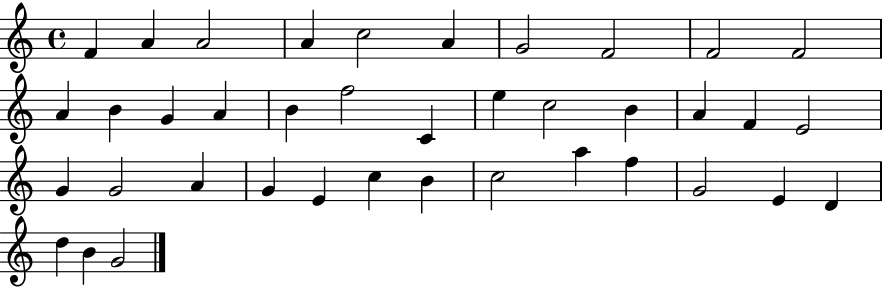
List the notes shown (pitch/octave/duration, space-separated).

F4/q A4/q A4/h A4/q C5/h A4/q G4/h F4/h F4/h F4/h A4/q B4/q G4/q A4/q B4/q F5/h C4/q E5/q C5/h B4/q A4/q F4/q E4/h G4/q G4/h A4/q G4/q E4/q C5/q B4/q C5/h A5/q F5/q G4/h E4/q D4/q D5/q B4/q G4/h